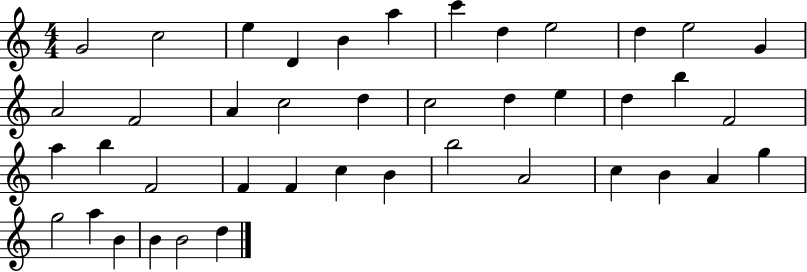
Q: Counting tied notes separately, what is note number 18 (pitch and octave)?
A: C5